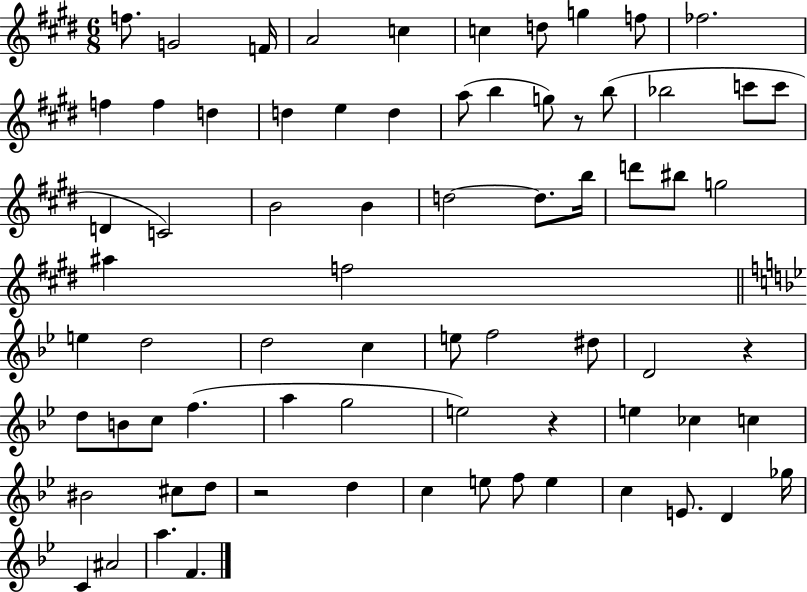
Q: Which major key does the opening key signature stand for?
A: E major